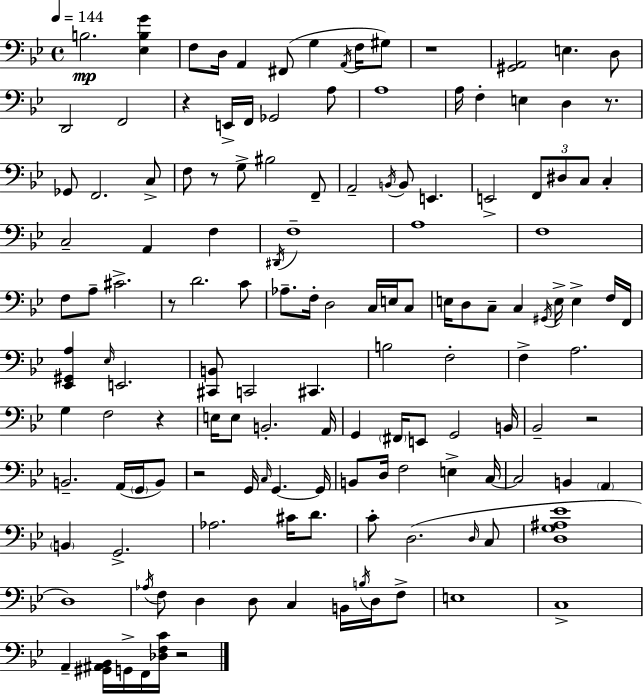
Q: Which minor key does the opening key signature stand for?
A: G minor